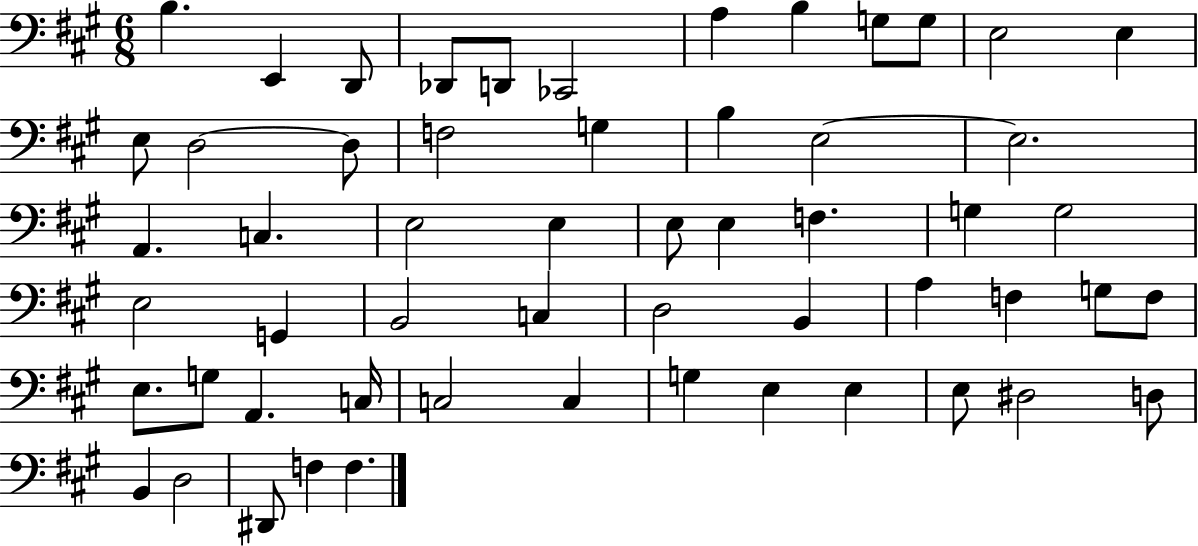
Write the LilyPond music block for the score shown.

{
  \clef bass
  \numericTimeSignature
  \time 6/8
  \key a \major
  b4. e,4 d,8 | des,8 d,8 ces,2 | a4 b4 g8 g8 | e2 e4 | \break e8 d2~ d8 | f2 g4 | b4 e2~ | e2. | \break a,4. c4. | e2 e4 | e8 e4 f4. | g4 g2 | \break e2 g,4 | b,2 c4 | d2 b,4 | a4 f4 g8 f8 | \break e8. g8 a,4. c16 | c2 c4 | g4 e4 e4 | e8 dis2 d8 | \break b,4 d2 | dis,8 f4 f4. | \bar "|."
}